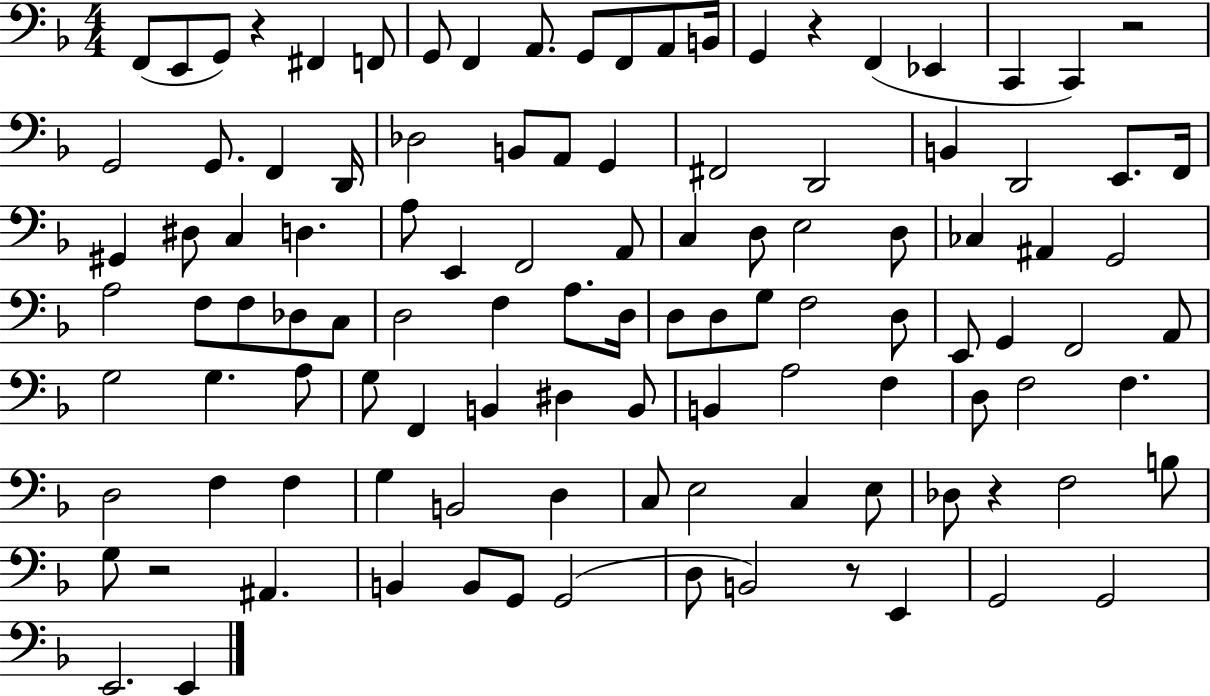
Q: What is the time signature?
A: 4/4